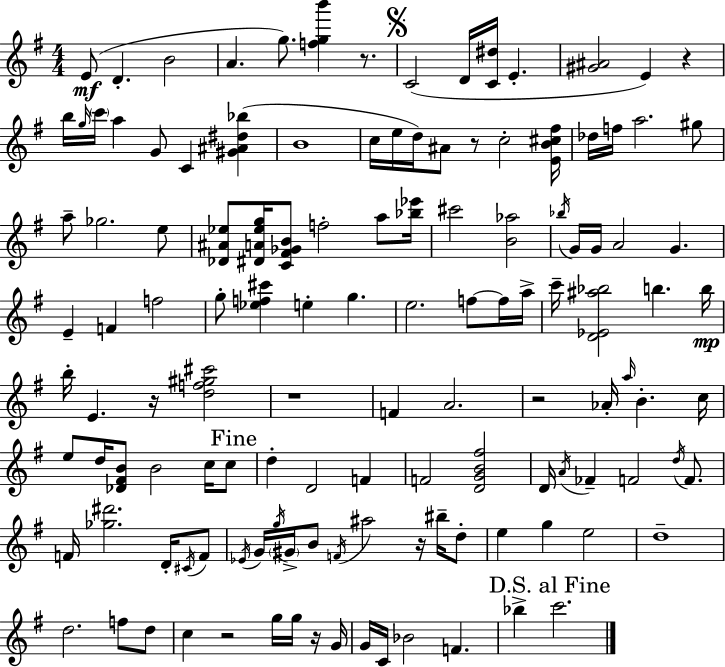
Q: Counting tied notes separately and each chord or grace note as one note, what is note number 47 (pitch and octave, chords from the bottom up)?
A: E4